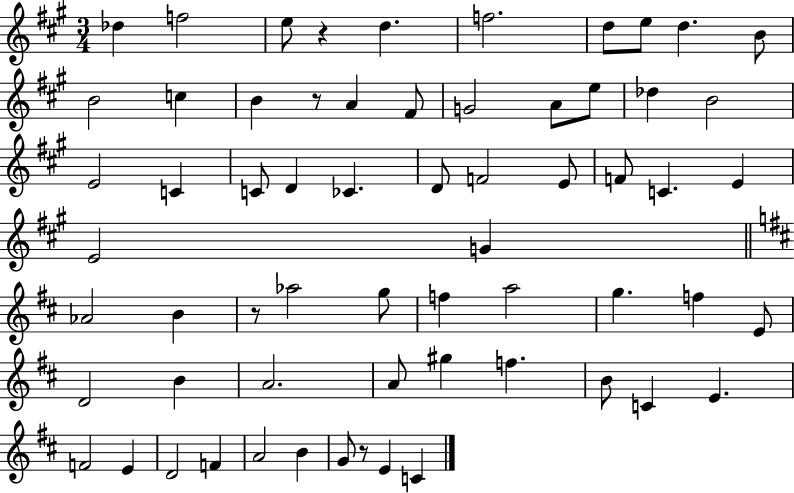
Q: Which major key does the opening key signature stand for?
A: A major